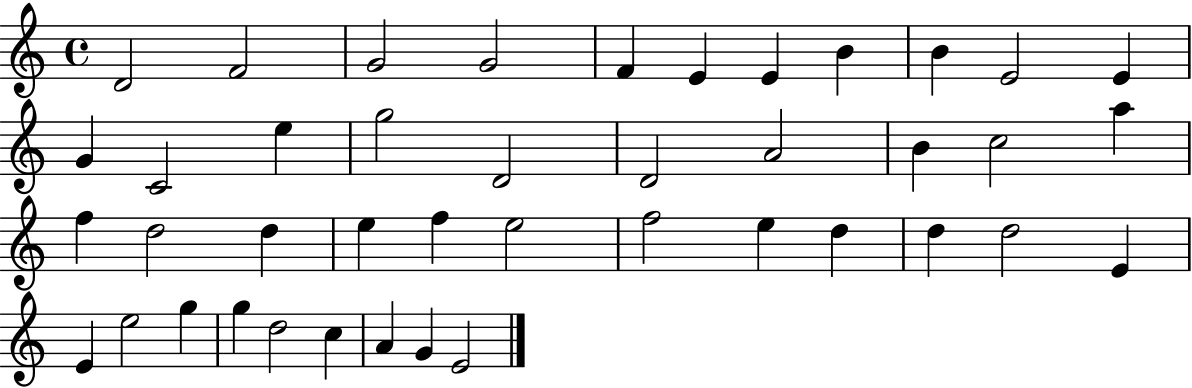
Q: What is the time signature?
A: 4/4